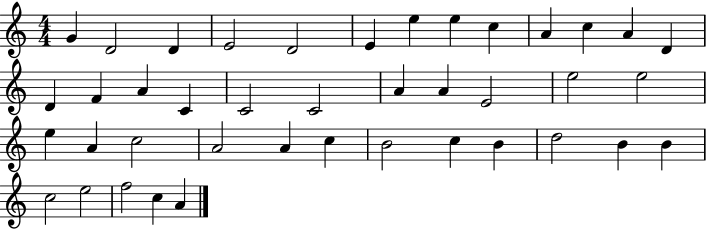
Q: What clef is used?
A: treble